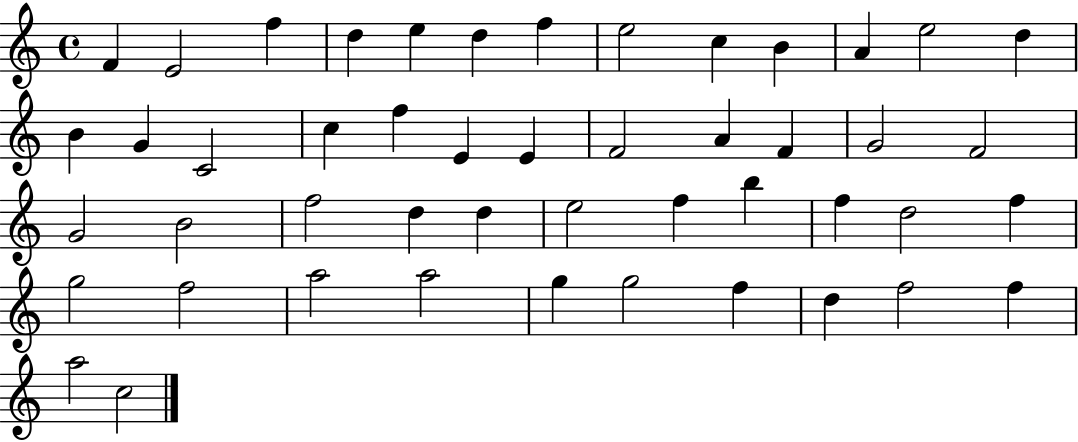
F4/q E4/h F5/q D5/q E5/q D5/q F5/q E5/h C5/q B4/q A4/q E5/h D5/q B4/q G4/q C4/h C5/q F5/q E4/q E4/q F4/h A4/q F4/q G4/h F4/h G4/h B4/h F5/h D5/q D5/q E5/h F5/q B5/q F5/q D5/h F5/q G5/h F5/h A5/h A5/h G5/q G5/h F5/q D5/q F5/h F5/q A5/h C5/h